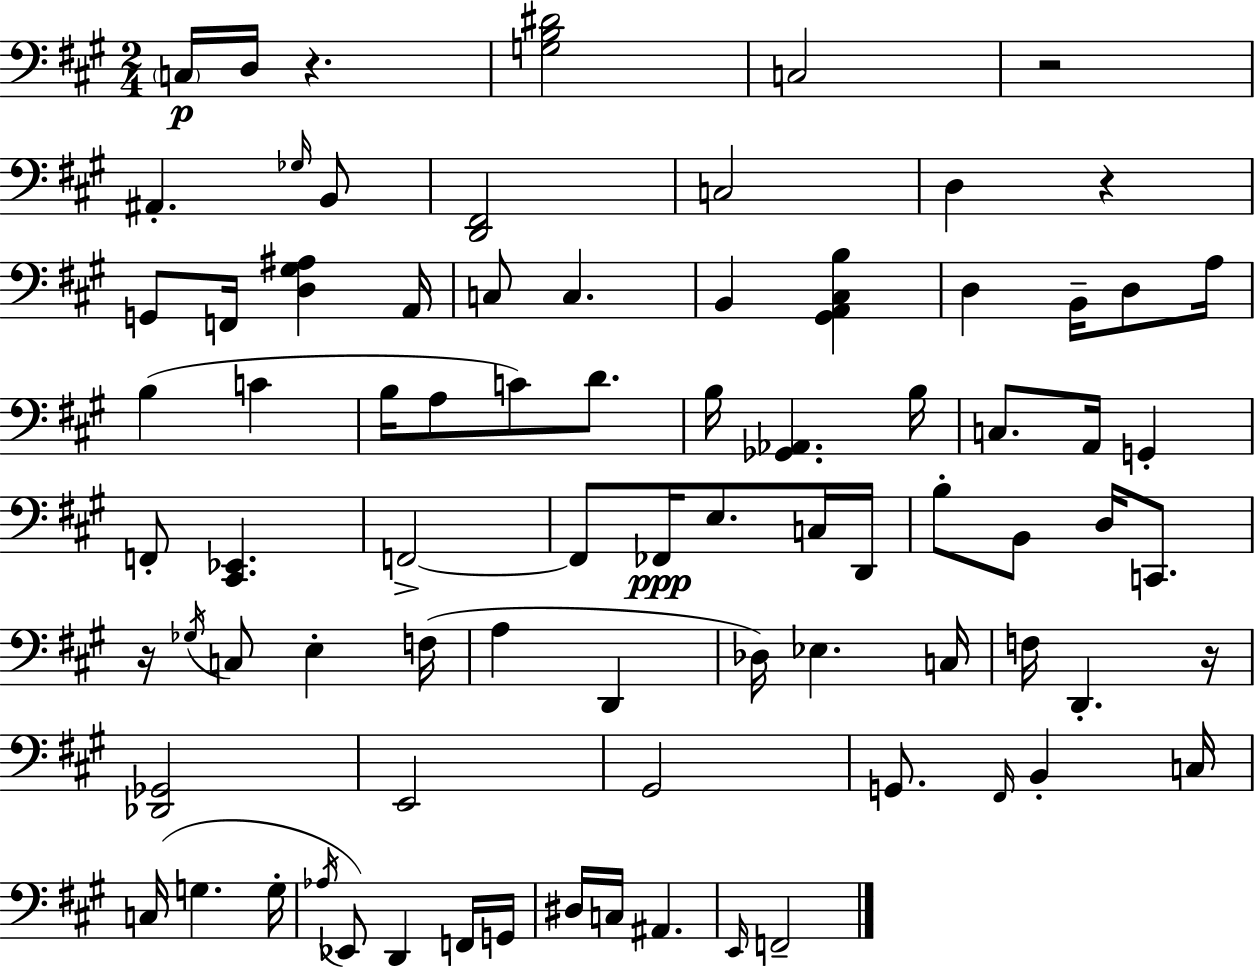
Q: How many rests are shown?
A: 5